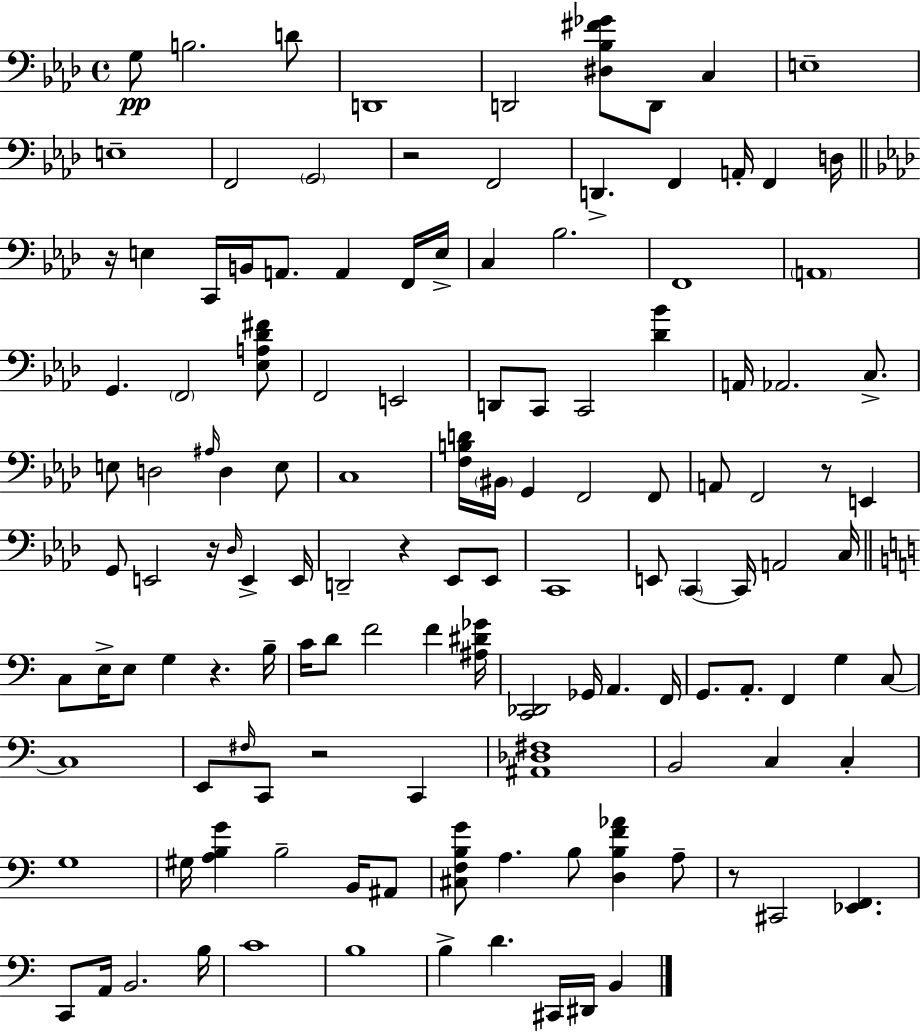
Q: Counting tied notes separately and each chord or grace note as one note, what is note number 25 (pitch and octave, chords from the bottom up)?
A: E3